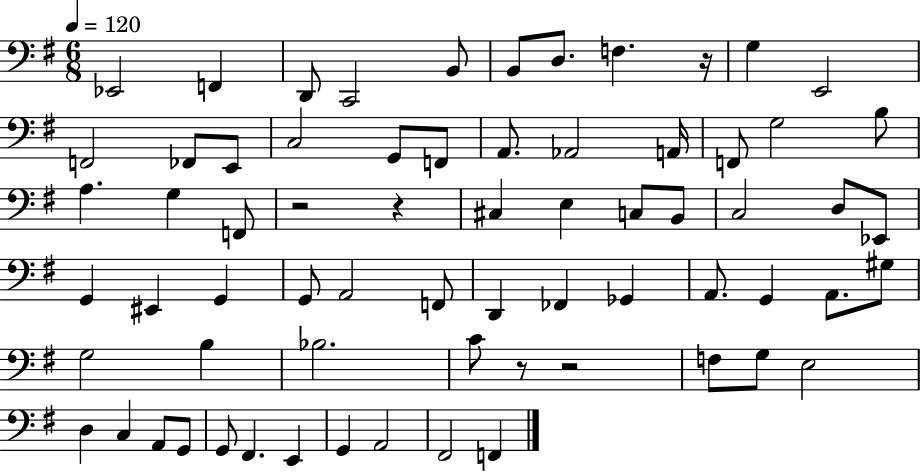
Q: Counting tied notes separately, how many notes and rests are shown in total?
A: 68